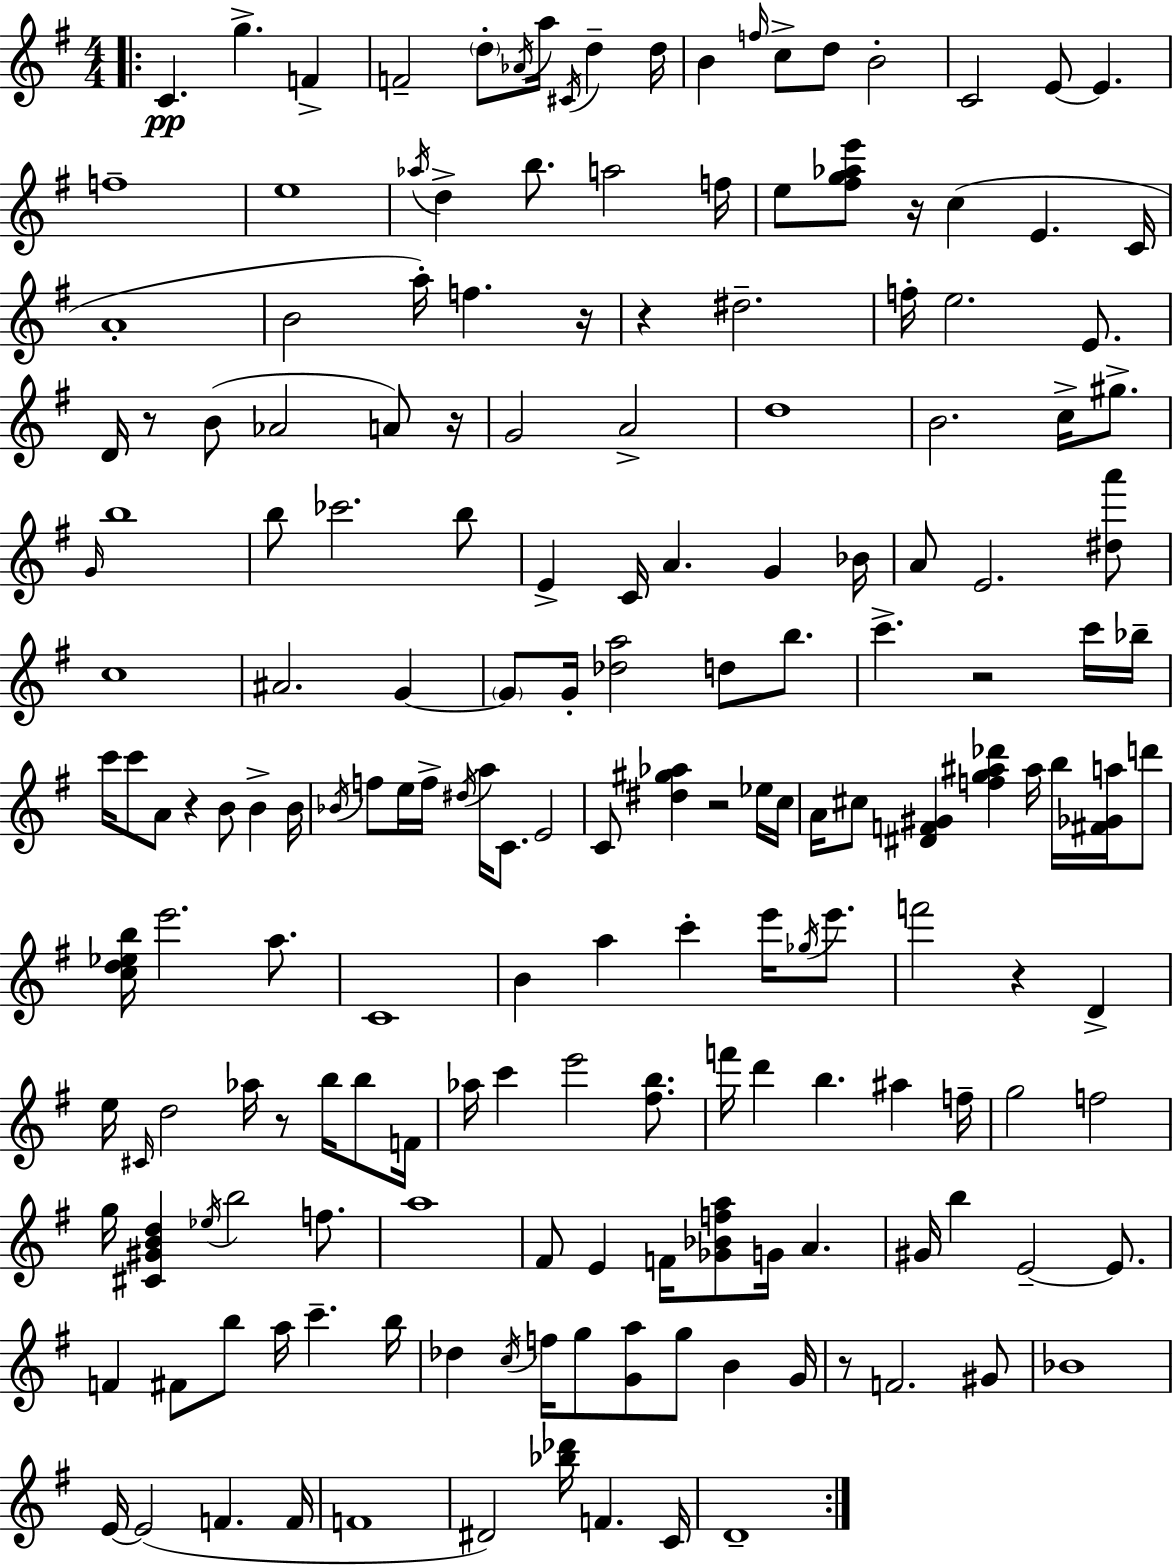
C4/q. G5/q. F4/q F4/h D5/e {Ab4/s} A5/s {C#4/s} D5/q D5/s B4/q {F5/s} C5/e D5/e B4/h C4/h E4/e E4/q. F5/w E5/w {Ab5/s} D5/q B5/e. A5/h F5/s E5/e [F#5,G5,Ab5,E6]/e R/s C5/q E4/q. C4/s A4/w B4/h A5/s F5/q. R/s R/q D#5/h. F5/s E5/h. E4/e. D4/s R/e B4/e Ab4/h A4/e R/s G4/h A4/h D5/w B4/h. C5/s G#5/e. {G4/s} B5/w B5/e Cb6/h. B5/e E4/q C4/s A4/q. G4/q Bb4/s A4/e E4/h. [D#5,A6]/e C5/w A#4/h. G4/q G4/e G4/s [Db5,A5]/h D5/e B5/e. C6/q. R/h C6/s Bb5/s C6/s C6/e A4/e R/q B4/e B4/q B4/s {Bb4/s} F5/e E5/s F5/s {D#5/s} A5/s C4/e. E4/h C4/e [D#5,G#5,Ab5]/q R/h Eb5/s C5/s A4/s C#5/e [D#4,F4,G#4]/q [F5,G5,A#5,Db6]/q A#5/s B5/s [F#4,Gb4,A5]/s D6/e [C5,D5,Eb5,B5]/s E6/h. A5/e. C4/w B4/q A5/q C6/q E6/s {Gb5/s} E6/e. F6/h R/q D4/q E5/s {C#4/s} D5/h Ab5/s R/e B5/s B5/e F4/s Ab5/s C6/q E6/h [F#5,B5]/e. F6/s D6/q B5/q. A#5/q F5/s G5/h F5/h G5/s [C#4,G#4,B4,D5]/q {Eb5/s} B5/h F5/e. A5/w F#4/e E4/q F4/s [Gb4,Bb4,F5,A5]/e G4/s A4/q. G#4/s B5/q E4/h E4/e. F4/q F#4/e B5/e A5/s C6/q. B5/s Db5/q {C5/s} F5/s G5/e [G4,A5]/e G5/e B4/q G4/s R/e F4/h. G#4/e Bb4/w E4/s E4/h F4/q. F4/s F4/w D#4/h [Bb5,Db6]/s F4/q. C4/s D4/w